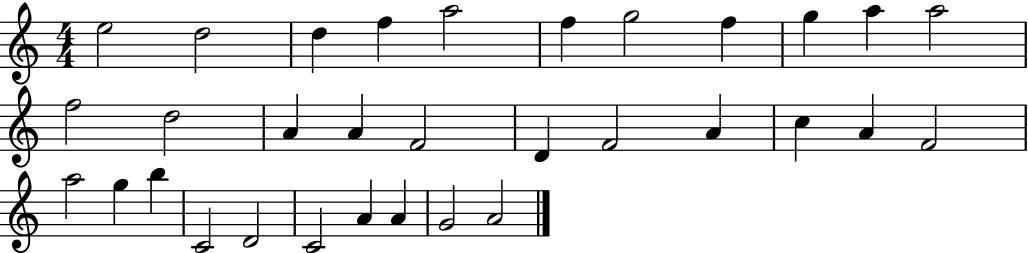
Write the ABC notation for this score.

X:1
T:
M:4/4
L:1/8
K:C
e4 d4 | d2 f2 a4 | f2 g4 f2 | g2 a2 a4 |
f4 d4 | A2 A2 F4 | D2 F4 A2 | c2 A2 F4 |
a4 g2 b2 | C4 D4 | C4 A2 A2 | G4 A4 |]